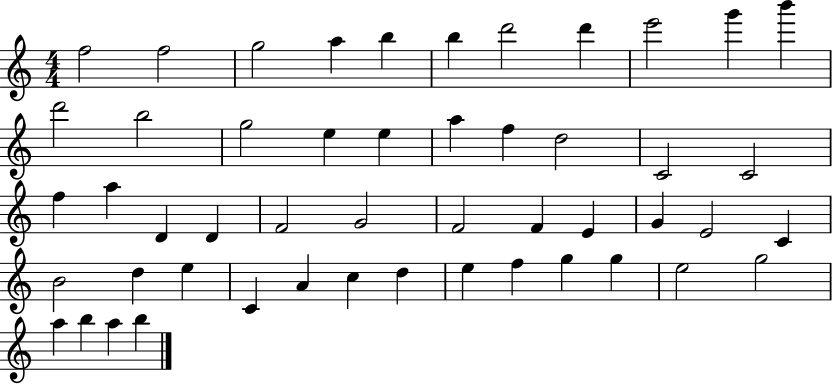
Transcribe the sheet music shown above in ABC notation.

X:1
T:
M:4/4
L:1/8
K:C
f4 f4 | g4 a2 b2 | b2 d'4 d'2 | e'4 g'2 b'2 |
d'4 b4 | g4 e2 e2 | a2 f2 d4 | C4 C4 |
f2 a2 D2 D2 | F4 G4 | F4 F2 E2 | G2 E4 C2 |
B4 d2 e2 | C2 A2 c2 d2 | e2 f2 g2 g2 | e4 g4 |
a2 b2 a2 b2 |]